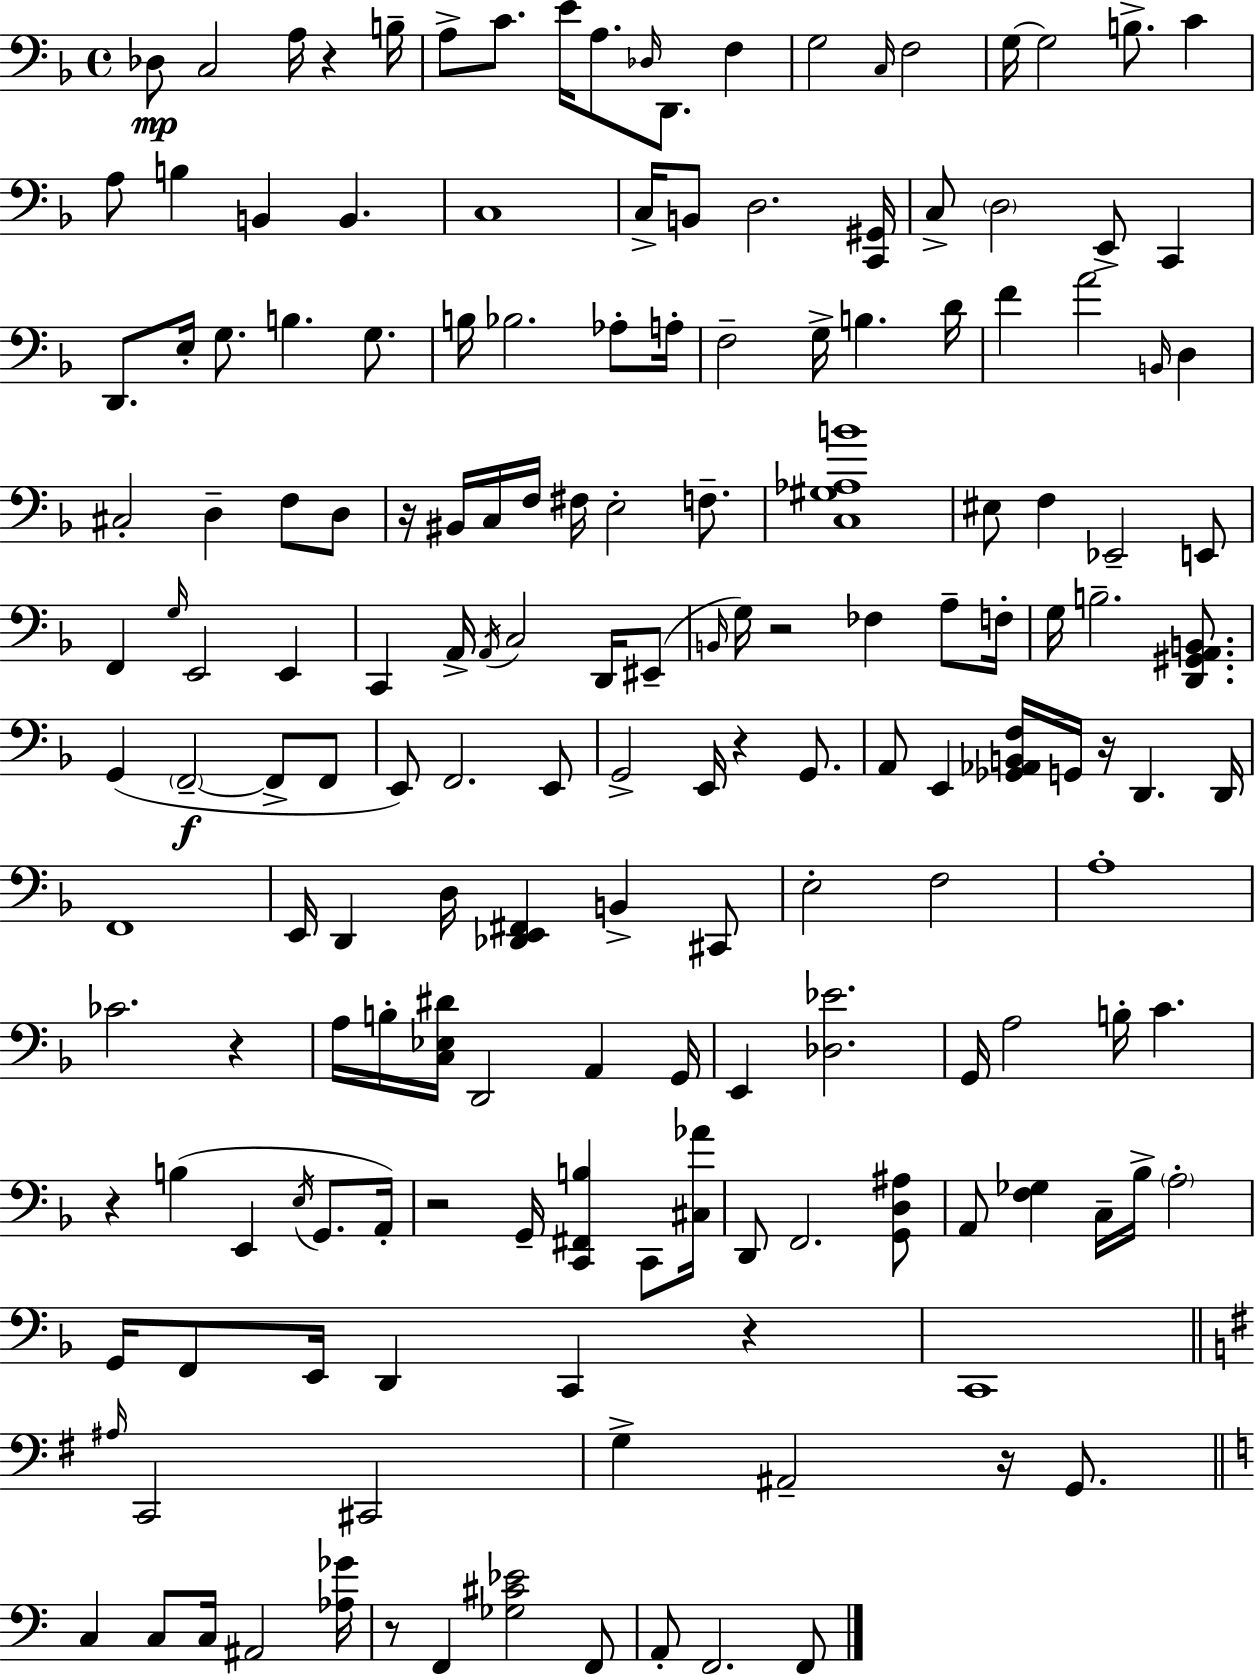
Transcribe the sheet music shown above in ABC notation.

X:1
T:
M:C
L:1/8
K:Dm clef=bass
!mp!_D, C,4 A,/2 z2 !tenuto!=B,/2 | !accent!A, C3/2 E/2 A,3/2 {_D,/2} =D,,3/2 F,2 | G,4 {C,/2} F,4 | G,/2- G,4 !accent!=B,3/2 C2 |
A, =B,2 =B,,2 =B,,3 | C,8 | !accent!C,/2 =B,, D,6 [C,,^G,,]/2 | !accent!C, D,4 !accent!E,, C,,2 |
D,,3/2 .E,/2 G,3/2 =B,3 G,3/2 | =B,/2 _B,6 ._A, .=A,/2 | !tenuto!F,4 !accent!G,/2 =B,3 D/2 | F2 A4 {=B,,/2} D,2 |
.^C,4 !tenuto!D,2 F, D, | z/2 ^B,,/2 C,/2 F,/2 ^F,/2 .E,4 !tenuto!=F,3/2 | [C,^G,_A,=B]8 | ^E, F,2 !tenuto!_E,,4 =E,, |
F,,2 {G,/2} E,,4 E,,2 | C,,2 !accent!A,,/2 {/A,,/2} C,4 D,,/2 (!tenuto!^E,, | {=B,,/2} G,/2) z4 _F,2 !tenuto!A, .=F,/2 | G,/2 !tenuto!=B,6 [D,,^G,,A,,=B,,]3/2 |
(G,,2 !f!!tenuto!F,,4- !accent!F,, F,, | E,,) F,,6 E,, | !accent!G,,4 E,,/2 z2 G,,3/2 | A,, E,,2 [_G,,_A,,=B,,F,]/2 =G,,/2 z/2 D,,3 D,,/2 |
F,,8 | E,,/2 D,,2 D,/2 [_D,,E,,^F,,]2 !accent!=B,,2 ^C,, | .E,4 F,4 | .A,8 |
_C6 z2 | A,/2 .=B,/2 [C,_E,^D]/2 =D,,4 A,,2 G,,/2 | E,,2 [_D,_E]6 | G,,/2 A,4 .=B,/2 C3 |
z2 (=B,2 E,,2 {/E,/2} G,,3/2 .A,,/2) | z4 !tenuto!G,,/2 [C,,^F,,=B,]2 C,, [^C,_A]/2 | D,, F,,6 [G,,D,^A,] | A,, [F,_G,]2 !tenuto!C,/2 !accent!B,/2 .A,4 |
G,,/2 F,, E,,/2 D,,2 C,,2 z2 | C,,8 ||
K:G clef=bass
{^A,/2} C,,4 ^C,,4 | !accent!G,2 !tenuto!^A,,4 z/2 G,,3/2 ||
K:Am clef=bass
C,2 C, C,/2 ^A,,4 [_A,_G]/2 | z F,,2 [_G,^C_E]4 F,, | .A,, F,,6 F,, |]